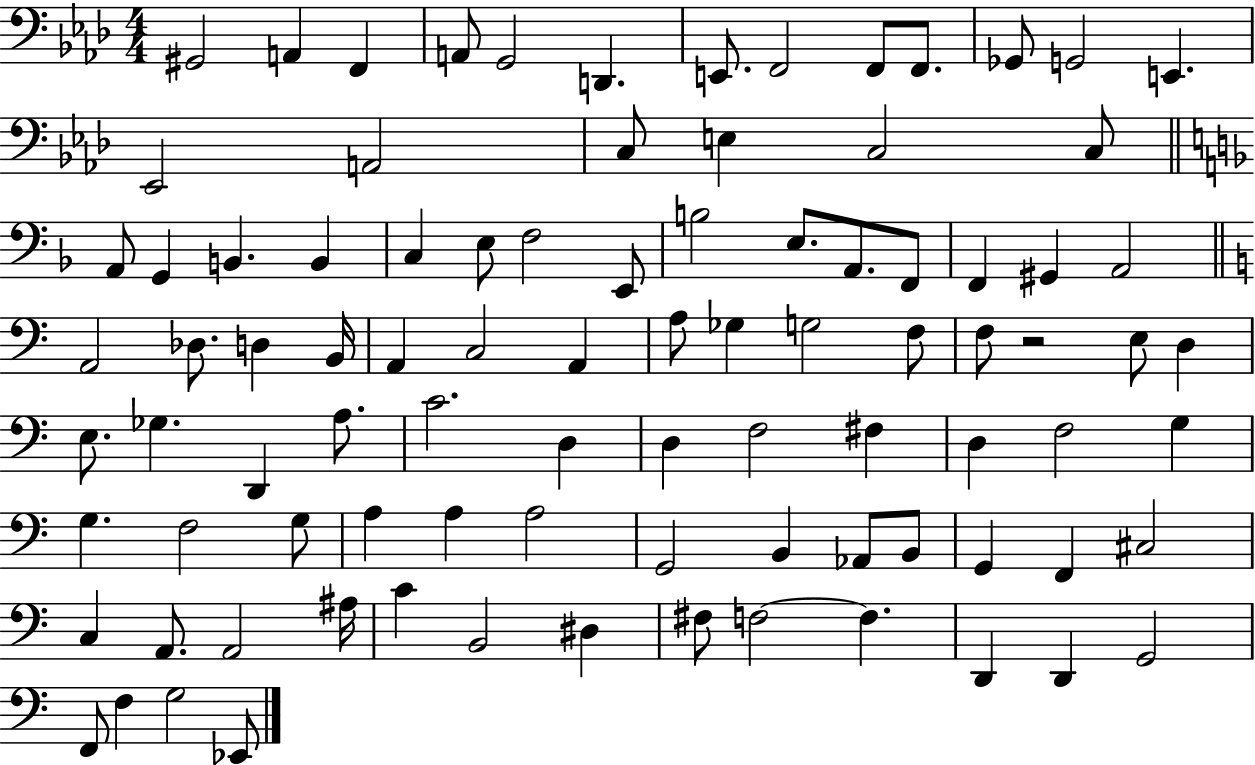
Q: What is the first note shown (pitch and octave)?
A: G#2